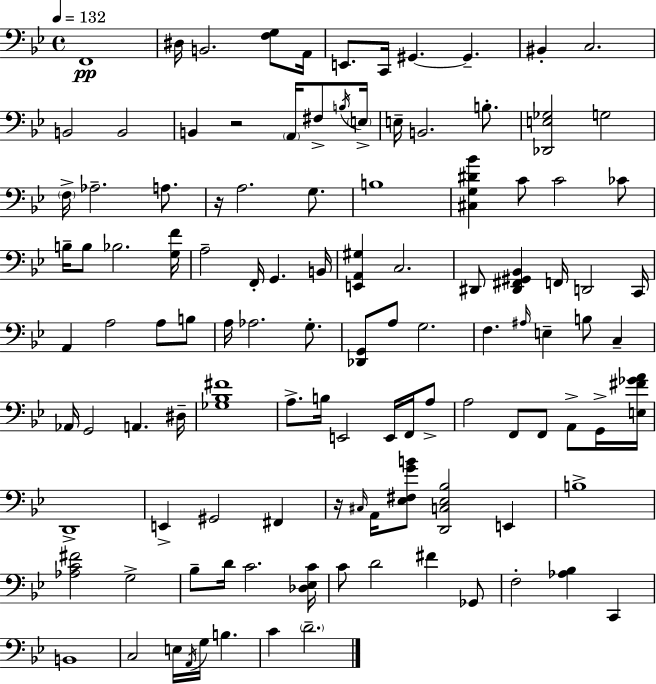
X:1
T:
M:C
L:1/8
Q:1/4=132
K:Gm clef=bass
!pp!F,,8 | ^D,/2 =B,,6 [F,G,] A,,/2 | =E,,3/2 C,,/2 ^G,,3- !tenuto!^G,,3 | .^B,,2 C,6 |
=B,,4 =B,,4 | =B,,2 z4 A,,/2 !accent!^F, {/=B,/2} !accent!=E,/2 | !tenuto!=E,/2 =B,,6 .=B,3/2 | [_D,,=E,_G,]4 =G,4 |
!accent!F,/2 !tenuto!_A,6 =A,3/2 | z/2 A,6 G,3/2 | =B,8 | [^C,G,^DB]2 =C =C4 _C |
!tenuto!=B,/2 =B, _B,6 [G,F]/2 | !tenuto!A,4 .F,,/2 G,,3 =B,,/2 | [=E,,A,,^G,]2 C,6 | ^D,, [^D,,^F,,^G,,B,,]2 =F,,/2 =D,,4 C,,/2 |
A,,2 A,4 A, =B, | A,/2 _A,6 .G,3/2 | [_D,,G,,] A, G,6 | F,3 {^A,/2} !tenuto!=E,2 =B, !tenuto!C,2 |
_A,,/2 G,,4 =A,,3 !tenuto!^D,/2 | [_G,B,^F]8 | !accent!A,3/2 =B,/2 =E,,4 =E,,/2 F,,/2 !accent!A, | A,4 F,, F,, !accent!A,, !accent!G,,/2 [=E,^F_GA]/2 |
!accent!D,,8 | !accent!=E,,2 ^G,,4 ^F,,2 | z/2 {^C,/2} A,,/2 [E,^F,G=B] [D,,=C,E,_B,]4 =E,,2 | !accent!=B,8 |
[_A,C^F]4 !accent!G,4 | !tenuto!B, D/2 C6 [_D,E,C]/2 | C D4 ^F2 _G,, | .F,4 [_A,B,]2 C,,2 |
=B,,8 | C,4 =E,/2 {/A,,/2} G,/2 =B,3 | C2 !tenuto!D6 |]